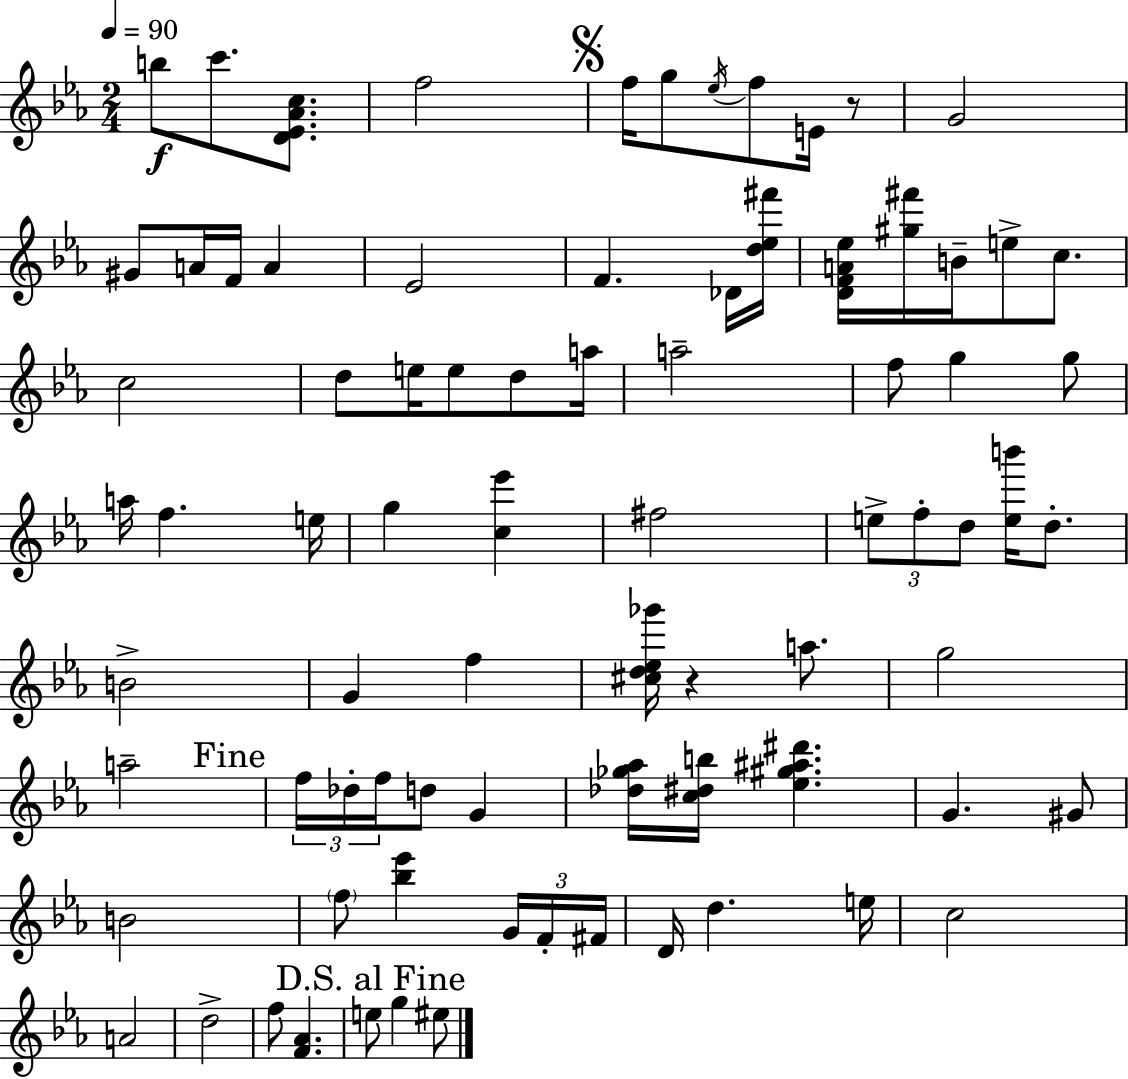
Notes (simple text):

B5/e C6/e. [D4,Eb4,Ab4,C5]/e. F5/h F5/s G5/e {Eb5/s} F5/e E4/s R/e G4/h G#4/e A4/s F4/s A4/q Eb4/h F4/q. Db4/s [D5,Eb5,F#6]/s [D4,F4,A4,Eb5]/s [G#5,F#6]/s B4/s E5/e C5/e. C5/h D5/e E5/s E5/e D5/e A5/s A5/h F5/e G5/q G5/e A5/s F5/q. E5/s G5/q [C5,Eb6]/q F#5/h 3(E5/e F5/e D5/e) [E5,B6]/s D5/e. B4/h G4/q F5/q [C#5,D5,Eb5,Gb6]/s R/q A5/e. G5/h A5/h 3(F5/s Db5/s F5/s) D5/e G4/q [Db5,Gb5,Ab5]/s [C5,D#5,B5]/s [Eb5,G#5,A#5,D#6]/q. G4/q. G#4/e B4/h F5/e [Bb5,Eb6]/q 3(G4/s F4/s F#4/s) D4/s D5/q. E5/s C5/h A4/h D5/h F5/e [F4,Ab4]/q. E5/e G5/q E#5/e